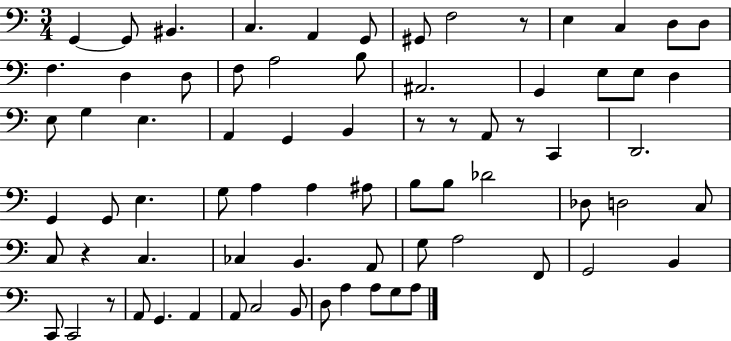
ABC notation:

X:1
T:
M:3/4
L:1/8
K:C clef=bass
G,,2- G,, ^B,,3 | C,3 A,,2 G,, | ^G,, F,4 z | E,2 C,2 D, D, |
F,3 D,2 D, | F, A,4 B, | ^A,,6 | G,,2 E, E, D,2 |
E, G,2 E,3 | A,,2 G,,2 B,,2 | z z A,, z C,,2 | D,,6 |
G,,2 G,, E,3 | G, A,2 A,2 ^A, | B, B, _D4 | _D, =D,4 C, |
C, z2 C,3 | _C,2 B,,3 A,, | G, A,4 F,, | G,,4 B,,2 |
C,, C,,4 z | A,, G,,3 A,,2 | A,, C,4 B,, | D, A,2 A, G, A, |]